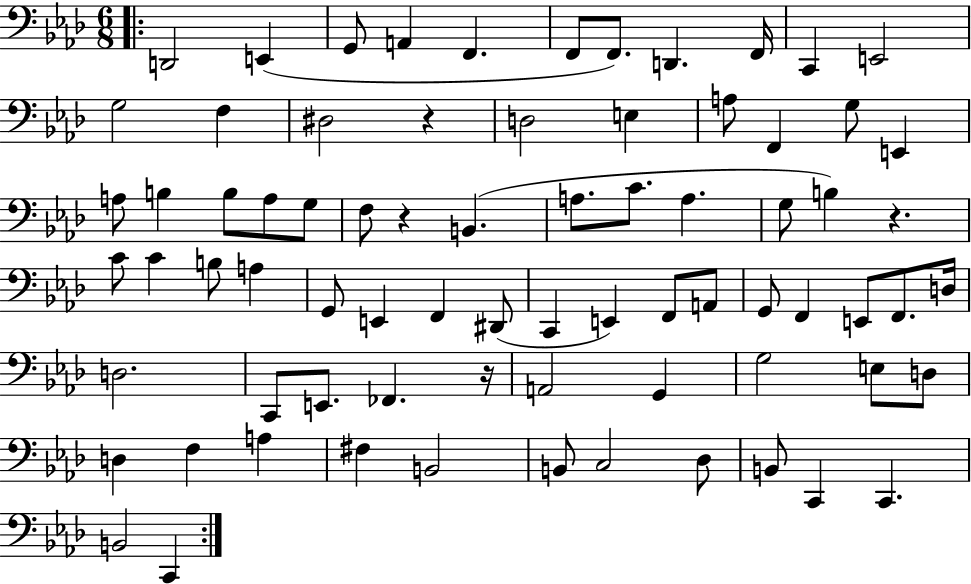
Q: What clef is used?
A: bass